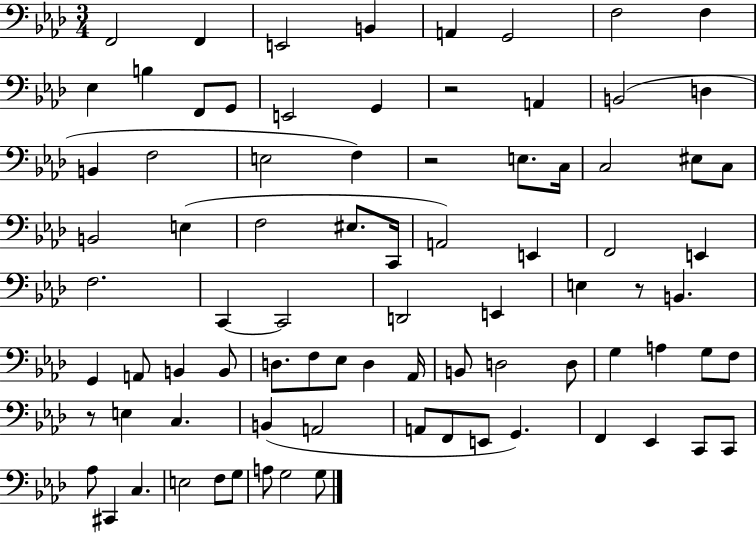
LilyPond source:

{
  \clef bass
  \numericTimeSignature
  \time 3/4
  \key aes \major
  f,2 f,4 | e,2 b,4 | a,4 g,2 | f2 f4 | \break ees4 b4 f,8 g,8 | e,2 g,4 | r2 a,4 | b,2( d4 | \break b,4 f2 | e2 f4) | r2 e8. c16 | c2 eis8 c8 | \break b,2 e4( | f2 eis8. c,16 | a,2) e,4 | f,2 e,4 | \break f2. | c,4~ c,2 | d,2 e,4 | e4 r8 b,4. | \break g,4 a,8 b,4 b,8 | d8. f8 ees8 d4 aes,16 | b,8 d2 d8 | g4 a4 g8 f8 | \break r8 e4 c4. | b,4( a,2 | a,8 f,8 e,8 g,4.) | f,4 ees,4 c,8 c,8 | \break aes8 cis,4 c4. | e2 f8 g8 | a8 g2 g8 | \bar "|."
}